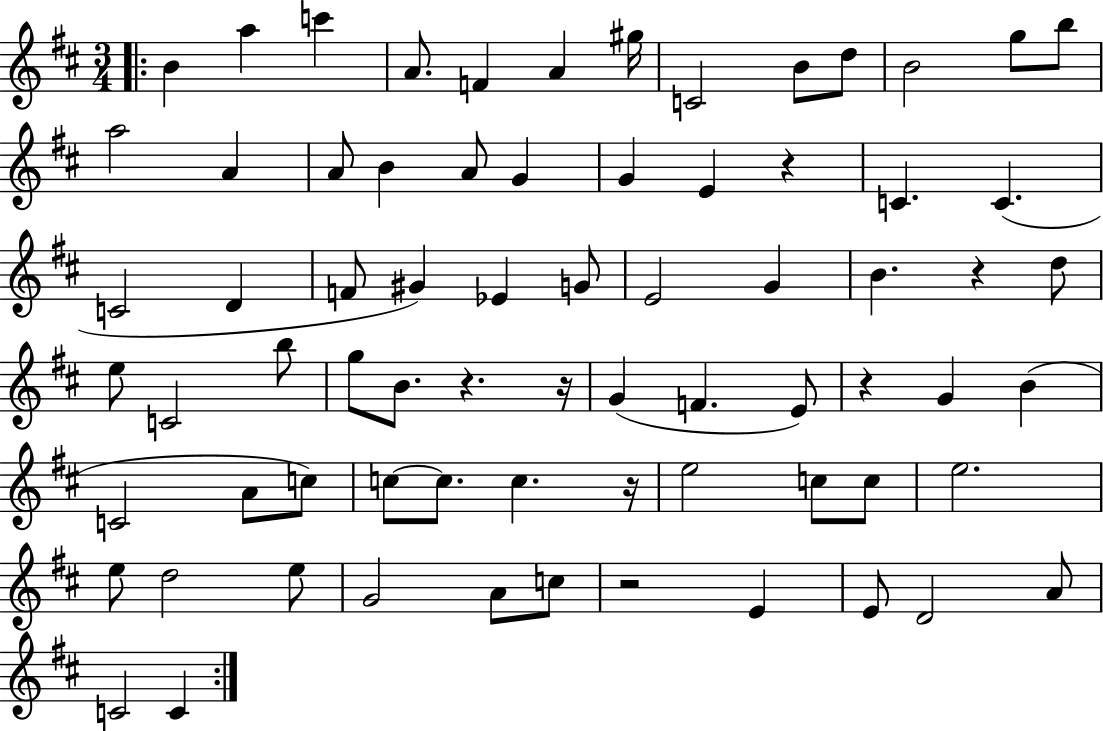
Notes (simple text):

B4/q A5/q C6/q A4/e. F4/q A4/q G#5/s C4/h B4/e D5/e B4/h G5/e B5/e A5/h A4/q A4/e B4/q A4/e G4/q G4/q E4/q R/q C4/q. C4/q. C4/h D4/q F4/e G#4/q Eb4/q G4/e E4/h G4/q B4/q. R/q D5/e E5/e C4/h B5/e G5/e B4/e. R/q. R/s G4/q F4/q. E4/e R/q G4/q B4/q C4/h A4/e C5/e C5/e C5/e. C5/q. R/s E5/h C5/e C5/e E5/h. E5/e D5/h E5/e G4/h A4/e C5/e R/h E4/q E4/e D4/h A4/e C4/h C4/q